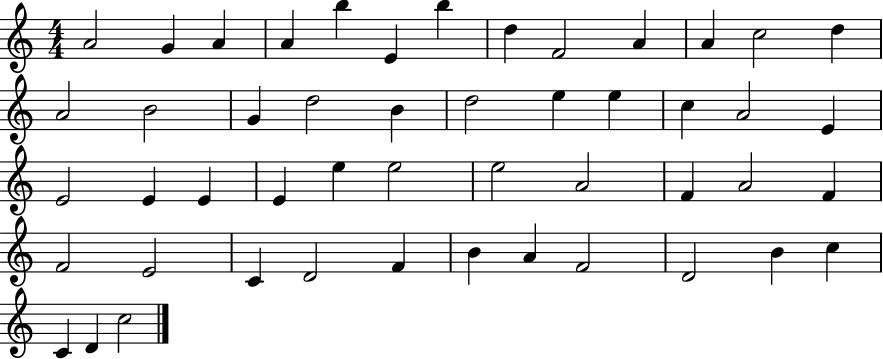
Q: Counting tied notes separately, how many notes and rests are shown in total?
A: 49